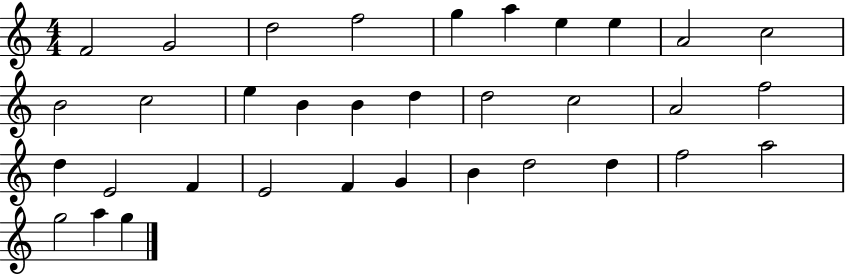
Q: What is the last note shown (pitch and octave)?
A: G5